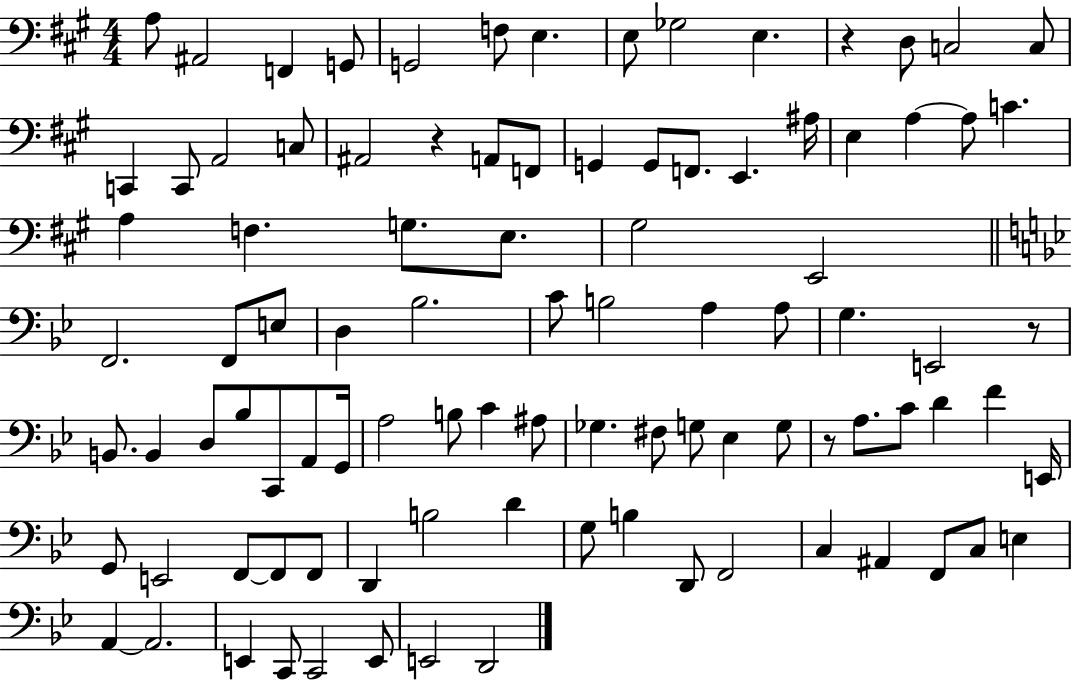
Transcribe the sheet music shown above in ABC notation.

X:1
T:
M:4/4
L:1/8
K:A clef=bass
A, ^A,,4 =F,,2 =G,, | =G,,4 =F, E,3 | E, _G,4 E,3 | z2 D, =C,4 =C, |
=C,,2 =C,, A,,4 =C, | ^A,,4 z2 =A,, =F,, | =G,,2 =G,, =F,,3/2 E,,3 ^A,/2 | E,2 A,2- A, =C3 |
A,2 =F,3 =G,3/2 E,3/2 | G,4 E,,4 ||
K:Gm clef=bass
F,,6 F,, =E, | D,2 B,6 | C =B,4 A,2 A, | G,3 =E,,4 z |
=B,,3/2 =B,,2 D, _B, C,, A,, G,,/2 | A,4 =B, C2 ^A, | _G,3 ^F, =G, E,2 =G, | z A,3/2 C D2 F2 =E,,/2 |
G,, =E,,4 F,,- F,, F,, | D,,2 =B,4 D2 | G, =B,2 D,, F,,4 | C,2 ^A,,2 F,, C, =E,2 |
A,,2- A,,6 | =E,,2 C,, C,,4 =E,, | =E,,4 D,,4 |]